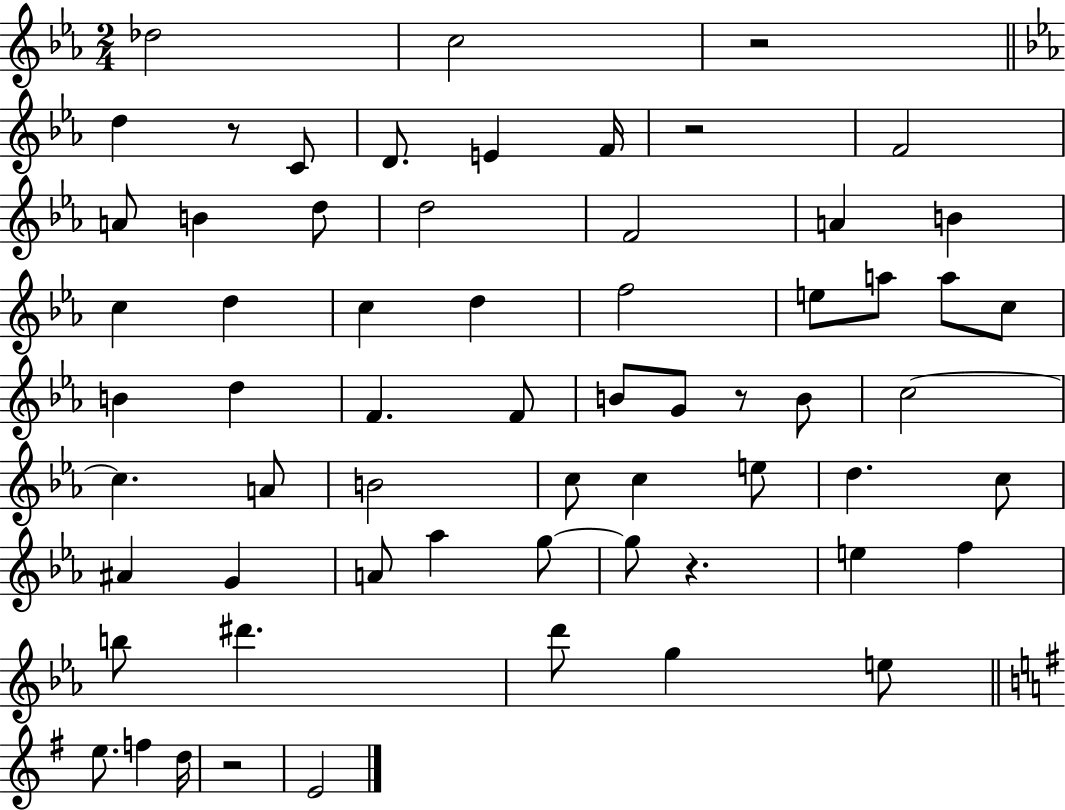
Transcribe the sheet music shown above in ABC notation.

X:1
T:
M:2/4
L:1/8
K:Eb
_d4 | c4 | z4 ||
K:Eb
d2 z C | D3/2 =E2 F/2 | z4 | F4 |
=A =B2 d | d4 | F4 | =A2 =B2 |
c2 d2 | c2 d2 | f4 | =e =a =a c |
=B2 d2 | F3 F | =B G z =B | c4- |
c3 =A | =B4 | c c2 =e | d3 c |
^A2 G2 | =A _a2 g- | g z3 | =e2 f2 |
=b ^d'3 | d' g2 =e ||
K:G
e3/2 =f2 d/2 | z4 | E4 |]